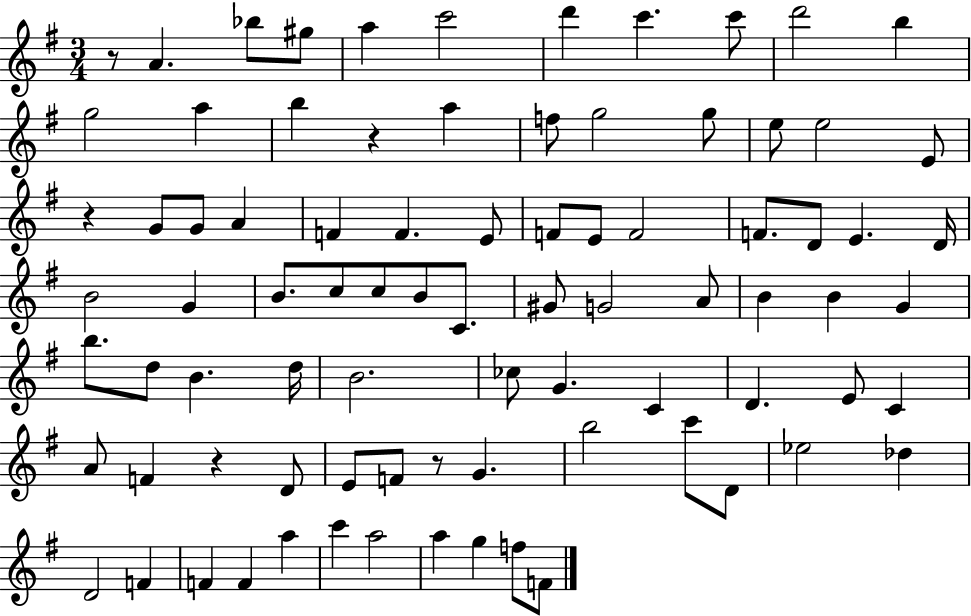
R/e A4/q. Bb5/e G#5/e A5/q C6/h D6/q C6/q. C6/e D6/h B5/q G5/h A5/q B5/q R/q A5/q F5/e G5/h G5/e E5/e E5/h E4/e R/q G4/e G4/e A4/q F4/q F4/q. E4/e F4/e E4/e F4/h F4/e. D4/e E4/q. D4/s B4/h G4/q B4/e. C5/e C5/e B4/e C4/e. G#4/e G4/h A4/e B4/q B4/q G4/q B5/e. D5/e B4/q. D5/s B4/h. Cb5/e G4/q. C4/q D4/q. E4/e C4/q A4/e F4/q R/q D4/e E4/e F4/e R/e G4/q. B5/h C6/e D4/e Eb5/h Db5/q D4/h F4/q F4/q F4/q A5/q C6/q A5/h A5/q G5/q F5/e F4/e